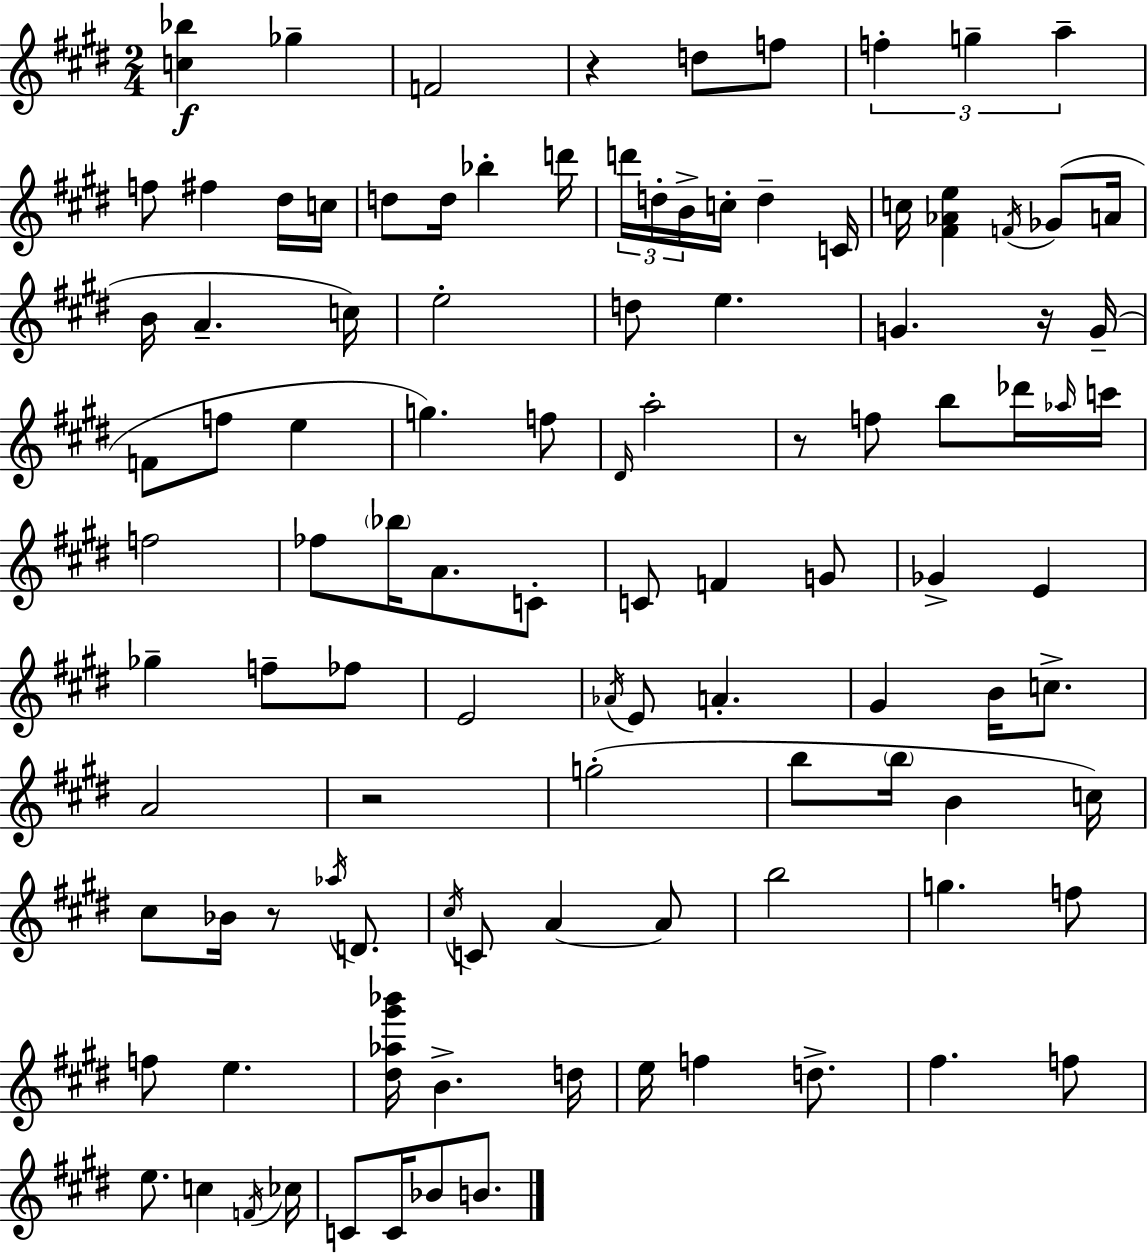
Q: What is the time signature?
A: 2/4